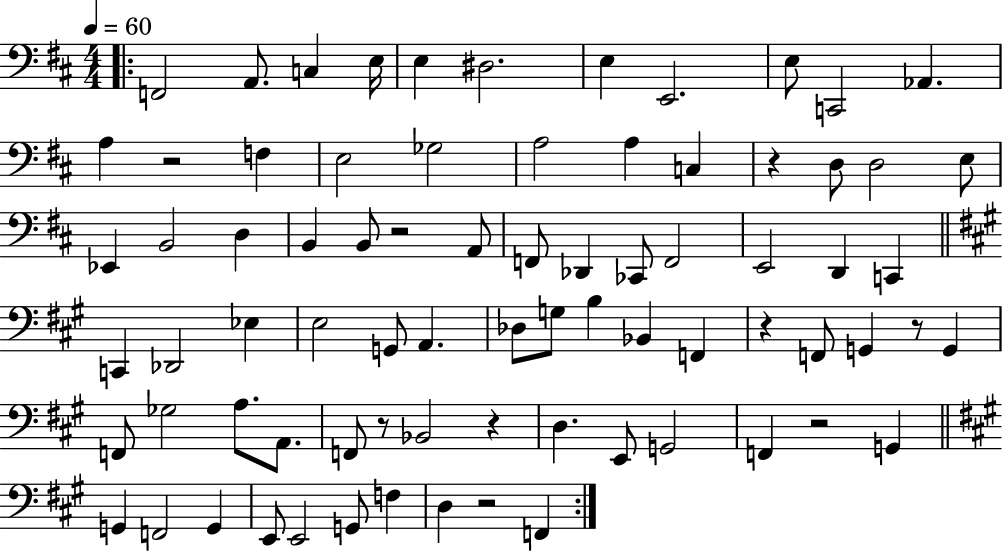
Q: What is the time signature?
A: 4/4